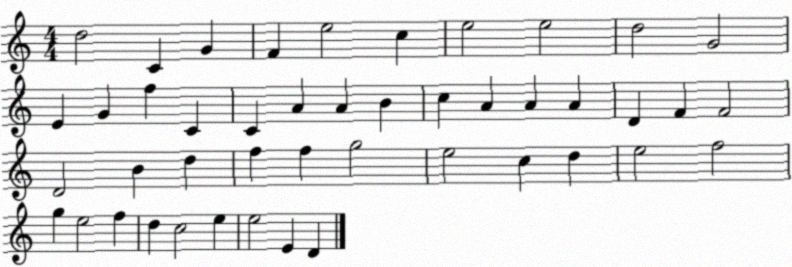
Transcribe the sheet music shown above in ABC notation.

X:1
T:
M:4/4
L:1/8
K:C
d4 C2 G2 | F2 e4 c2 | e4 e4 | d4 G4 |
E2 G2 f2 C2 | C2 A2 A2 B2 | c2 A2 A2 A2 | D2 F2 F4 |
D4 B2 d2 | f2 f2 g4 | e4 c2 d2 | e4 f4 |
g2 e4 f2 | d2 c4 e2 | e4 E2 D2 |]